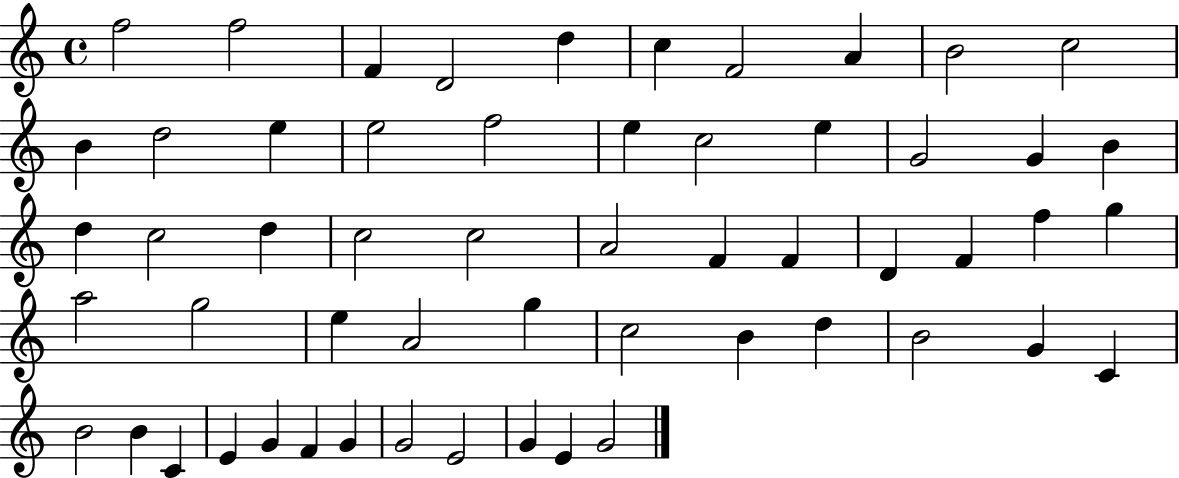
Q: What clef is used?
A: treble